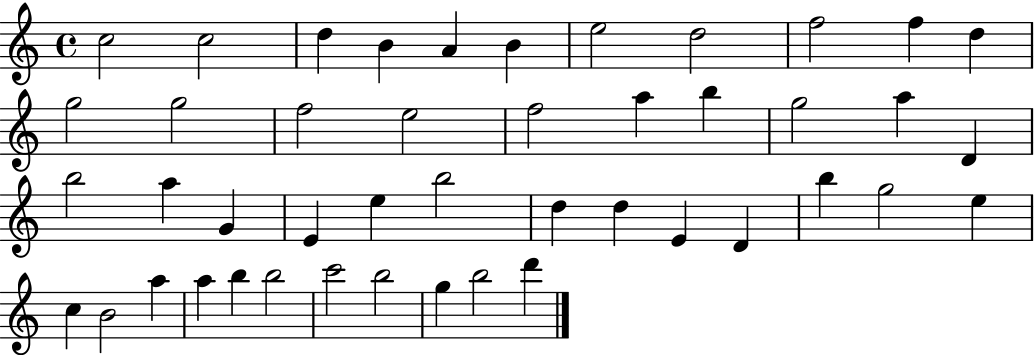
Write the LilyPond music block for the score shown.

{
  \clef treble
  \time 4/4
  \defaultTimeSignature
  \key c \major
  c''2 c''2 | d''4 b'4 a'4 b'4 | e''2 d''2 | f''2 f''4 d''4 | \break g''2 g''2 | f''2 e''2 | f''2 a''4 b''4 | g''2 a''4 d'4 | \break b''2 a''4 g'4 | e'4 e''4 b''2 | d''4 d''4 e'4 d'4 | b''4 g''2 e''4 | \break c''4 b'2 a''4 | a''4 b''4 b''2 | c'''2 b''2 | g''4 b''2 d'''4 | \break \bar "|."
}